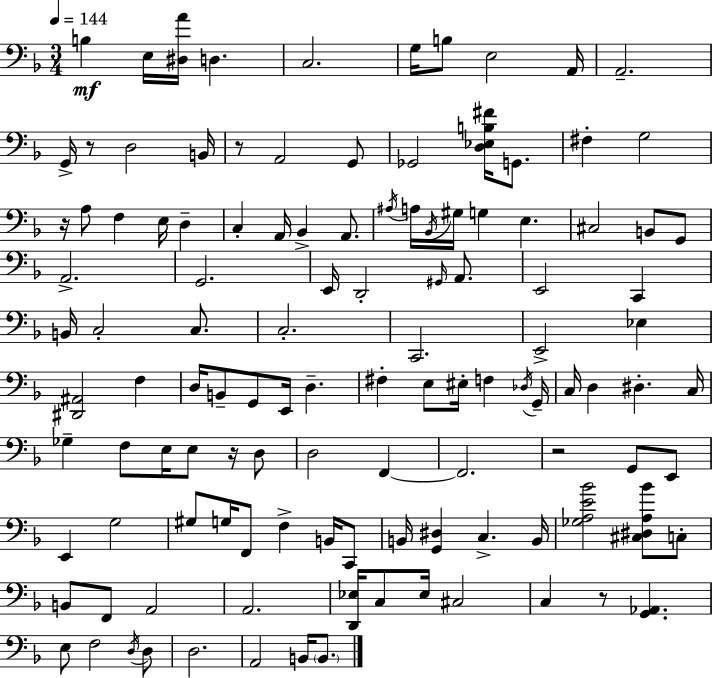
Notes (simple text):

B3/q E3/s [D#3,A4]/s D3/q. C3/h. G3/s B3/e E3/h A2/s A2/h. G2/s R/e D3/h B2/s R/e A2/h G2/e Gb2/h [D3,Eb3,B3,F#4]/s G2/e. F#3/q G3/h R/s A3/e F3/q E3/s D3/q C3/q A2/s Bb2/q A2/e. {A#3/s} A3/s {Bb2/s} G#3/s G3/q E3/q. C#3/h B2/e G2/e A2/h. G2/h. E2/s D2/h {G#2/s} A2/e. E2/h C2/q B2/s C3/h C3/e. C3/h. C2/h. E2/h Eb3/q [D#2,A#2]/h F3/q D3/s B2/e G2/e E2/s D3/q. F#3/q E3/e E#3/s F3/q {Db3/s} G2/s C3/s D3/q D#3/q. C3/s Gb3/q F3/e E3/s E3/e R/s D3/e D3/h F2/q F2/h. R/h G2/e E2/e E2/q G3/h G#3/e G3/s F2/e F3/q B2/s C2/e B2/s [G2,D#3]/q C3/q. B2/s [Gb3,A3,E4,Bb4]/h [C#3,D#3,A3,Bb4]/e C3/e B2/e F2/e A2/h A2/h. [D2,Eb3]/s C3/e Eb3/s C#3/h C3/q R/e [G2,Ab2]/q. E3/e F3/h {D3/s} D3/e D3/h. A2/h B2/s B2/e.